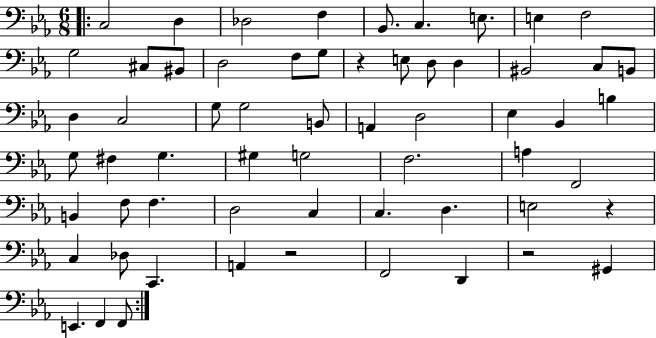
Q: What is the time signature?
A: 6/8